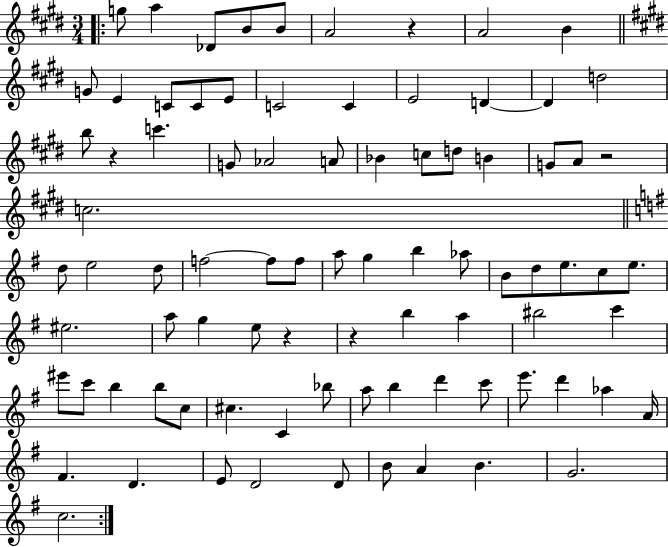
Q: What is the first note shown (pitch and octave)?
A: G5